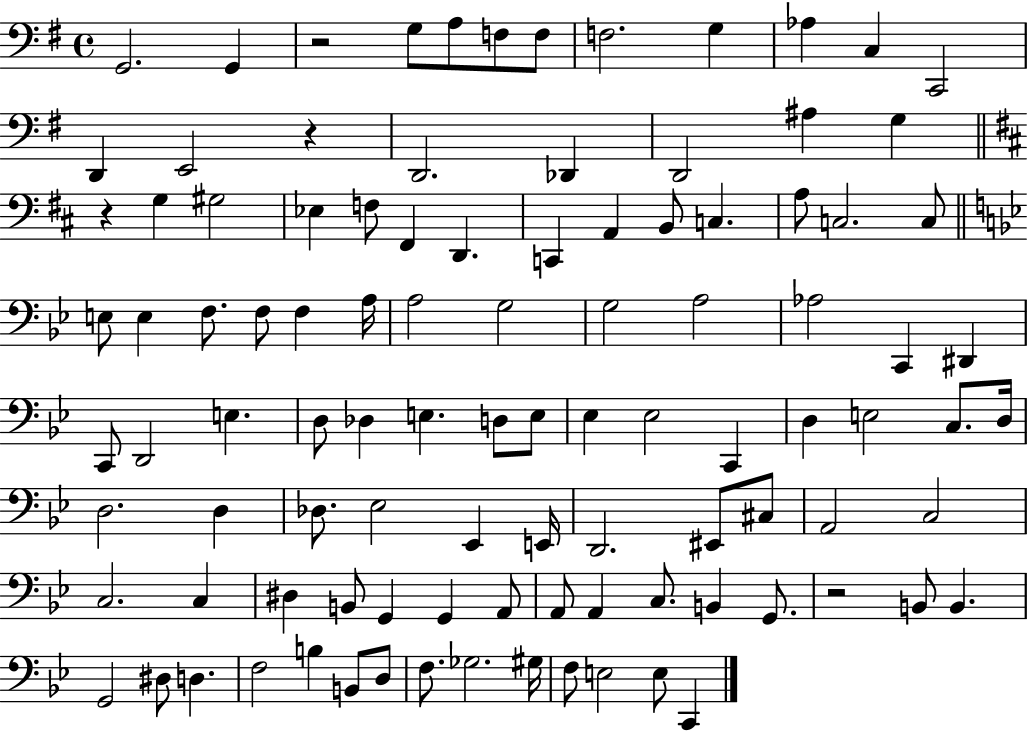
X:1
T:
M:C
L:1/8
K:G clef=bass
G,,6 G,,2 | z4 G, A, =F, =F, | =F,6 G,2 | _A,2 C,2 C,,4 |
D,,2 E,,4 z2 | D,,6 _D,,2 | D,,4 ^A,2 G,2 ||
K:Bm clef=bass
z2 G,2 ^G,4 | _E,2 =F, ^F,,2 D,,3 | =C,,2 A,,2 B,, =C,3 | A, =C,6 =C, ||
K:Bb clef=bass
=E, =E,2 F,3/2 F, F,2 A,/2 | A,4 G,4 | G,4 A,4 | _A,4 C,,2 ^D,,2 |
C,, D,,4 =E,3 | D, _D,2 =E,3 =D, =E, | E,2 E,4 C,,2 | D,2 =E,4 C,3/2 D,/2 |
D,6 D,2 | _D,3/2 E,4 E,,2 =E,,/2 | D,,6 ^E,, ^C, | A,,4 C,4 |
C,6 C,2 | ^D,2 =B,, G,,2 G,,2 A,, | A,, A,,2 C,3/2 =B,,2 G,,3/2 | z4 =B,, =B,,3 |
G,,4 ^D, =D,3 | F,4 =B,2 =B,, D, | F,3/2 _G,6 ^G,/2 | F, =E,4 =E, C,,2 |]